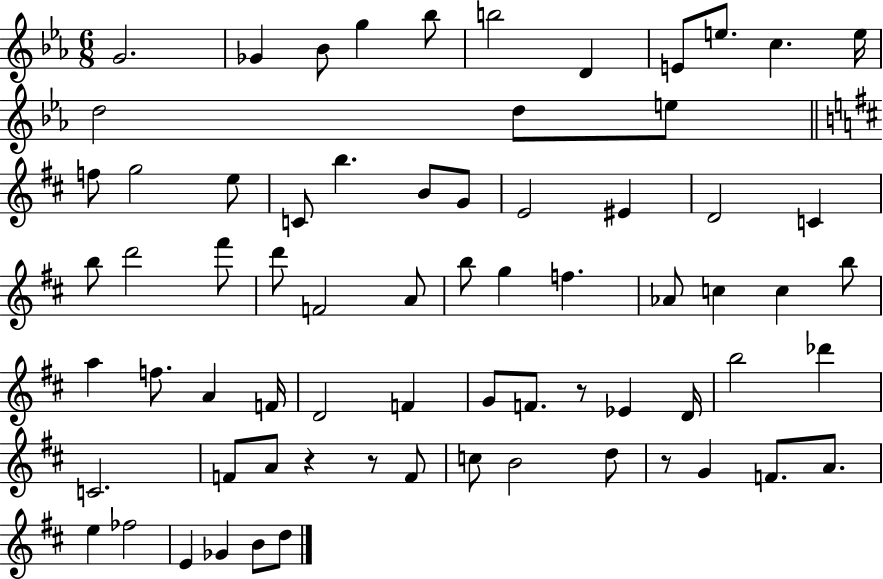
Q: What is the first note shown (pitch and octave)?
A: G4